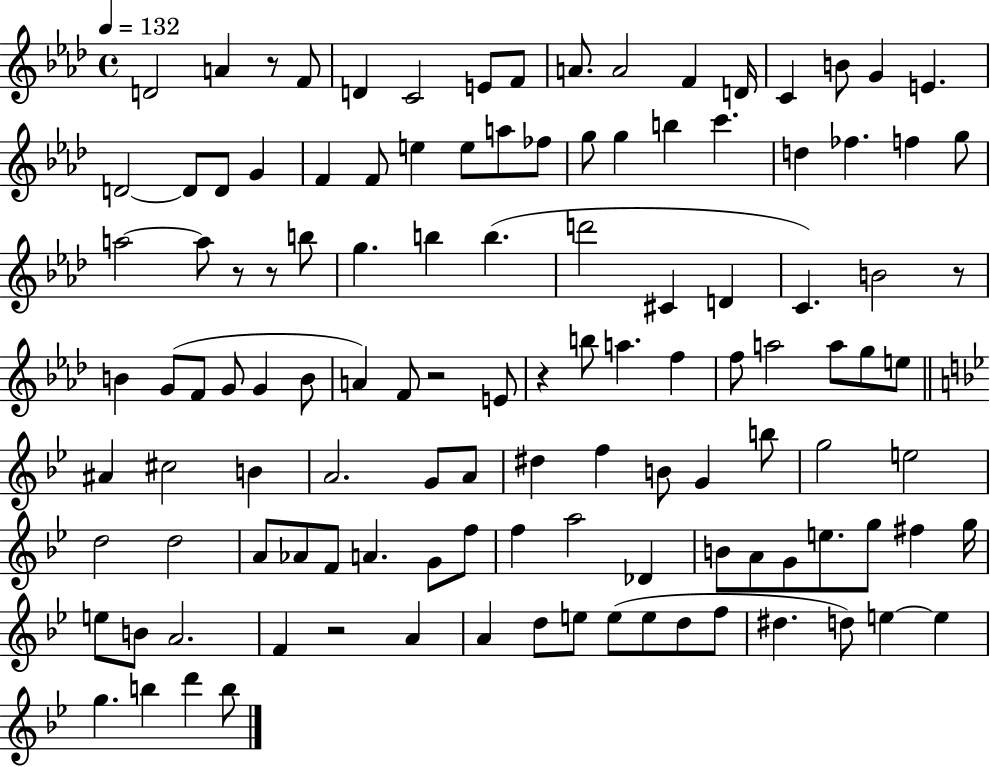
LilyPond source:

{
  \clef treble
  \time 4/4
  \defaultTimeSignature
  \key aes \major
  \tempo 4 = 132
  d'2 a'4 r8 f'8 | d'4 c'2 e'8 f'8 | a'8. a'2 f'4 d'16 | c'4 b'8 g'4 e'4. | \break d'2~ d'8 d'8 g'4 | f'4 f'8 e''4 e''8 a''8 fes''8 | g''8 g''4 b''4 c'''4. | d''4 fes''4. f''4 g''8 | \break a''2~ a''8 r8 r8 b''8 | g''4. b''4 b''4.( | d'''2 cis'4 d'4 | c'4.) b'2 r8 | \break b'4 g'8( f'8 g'8 g'4 b'8 | a'4) f'8 r2 e'8 | r4 b''8 a''4. f''4 | f''8 a''2 a''8 g''8 e''8 | \break \bar "||" \break \key bes \major ais'4 cis''2 b'4 | a'2. g'8 a'8 | dis''4 f''4 b'8 g'4 b''8 | g''2 e''2 | \break d''2 d''2 | a'8 aes'8 f'8 a'4. g'8 f''8 | f''4 a''2 des'4 | b'8 a'8 g'8 e''8. g''8 fis''4 g''16 | \break e''8 b'8 a'2. | f'4 r2 a'4 | a'4 d''8 e''8 e''8( e''8 d''8 f''8 | dis''4. d''8) e''4~ e''4 | \break g''4. b''4 d'''4 b''8 | \bar "|."
}